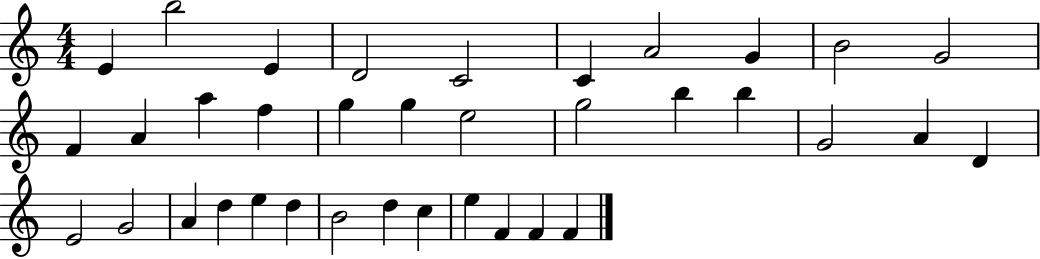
E4/q B5/h E4/q D4/h C4/h C4/q A4/h G4/q B4/h G4/h F4/q A4/q A5/q F5/q G5/q G5/q E5/h G5/h B5/q B5/q G4/h A4/q D4/q E4/h G4/h A4/q D5/q E5/q D5/q B4/h D5/q C5/q E5/q F4/q F4/q F4/q